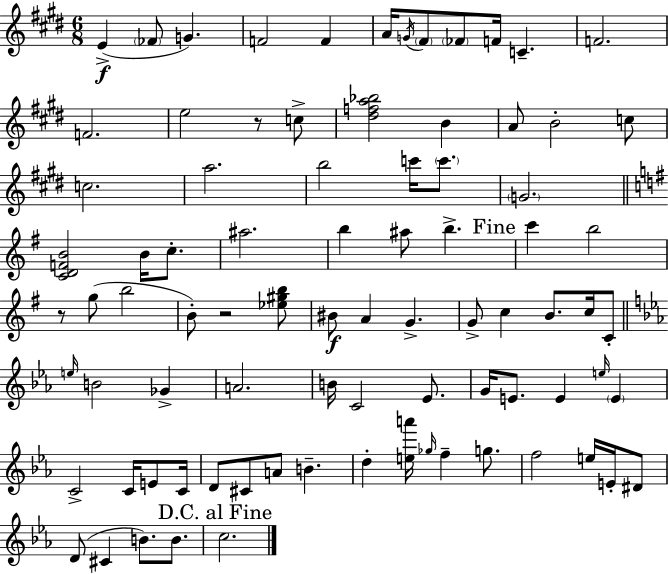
{
  \clef treble
  \numericTimeSignature
  \time 6/8
  \key e \major
  e'4->(\f \parenthesize fes'8 g'4.) | f'2 f'4 | a'16 \acciaccatura { g'16 } \parenthesize fis'8 \parenthesize fes'8 f'16 c'4.-- | f'2. | \break f'2. | e''2 r8 c''8-> | <dis'' f'' a'' bes''>2 b'4 | a'8 b'2-. c''8 | \break c''2. | a''2. | b''2 c'''16 \parenthesize c'''8. | \parenthesize g'2. | \break \bar "||" \break \key g \major <c' d' f' b'>2 b'16 c''8.-. | ais''2. | b''4 ais''8 b''4.-> | \once \override Score.RehearsalMark.break-visibility = #begin-of-line-invisible \once \override Score.RehearsalMark.self-alignment-X = #RIGHT \mark "Fine" c'''4 b''2 | \break r8 g''8( b''2 | b'8-.) r2 <ees'' gis'' b''>8 | bis'8\f a'4 g'4.-> | g'8-> c''4 b'8. c''16 c'8-. | \break \bar "||" \break \key ees \major \grace { e''16 } b'2 ges'4-> | a'2. | b'16 c'2 ees'8. | g'16 e'8. e'4 \grace { e''16 } \parenthesize e'4 | \break c'2-> c'16 e'8 c'16 | d'8 cis'8 a'8 b'4.-- | d''4-. <e'' a'''>16 \grace { ges''16 } f''4-- g''8. | f''2 e''16 e'16-. dis'8 | \break d'8( cis'4 b'8.) b'8. | c''2. | \once \override Score.RehearsalMark.break-visibility = #begin-of-line-invisible \once \override Score.RehearsalMark.self-alignment-X = #RIGHT \mark "D.C. al Fine" \bar "|."
}